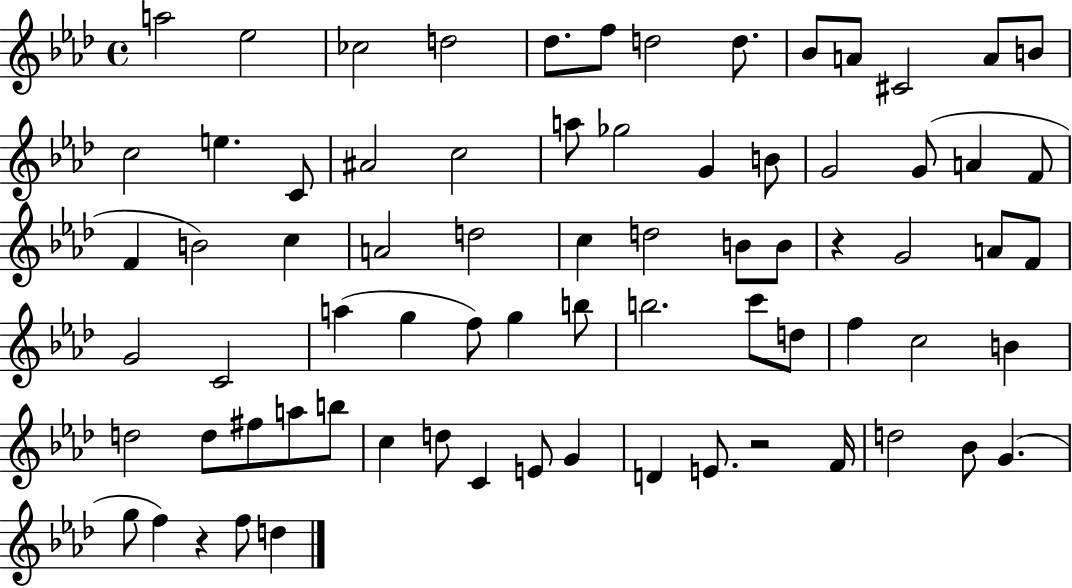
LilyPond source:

{
  \clef treble
  \time 4/4
  \defaultTimeSignature
  \key aes \major
  a''2 ees''2 | ces''2 d''2 | des''8. f''8 d''2 d''8. | bes'8 a'8 cis'2 a'8 b'8 | \break c''2 e''4. c'8 | ais'2 c''2 | a''8 ges''2 g'4 b'8 | g'2 g'8( a'4 f'8 | \break f'4 b'2) c''4 | a'2 d''2 | c''4 d''2 b'8 b'8 | r4 g'2 a'8 f'8 | \break g'2 c'2 | a''4( g''4 f''8) g''4 b''8 | b''2. c'''8 d''8 | f''4 c''2 b'4 | \break d''2 d''8 fis''8 a''8 b''8 | c''4 d''8 c'4 e'8 g'4 | d'4 e'8. r2 f'16 | d''2 bes'8 g'4.( | \break g''8 f''4) r4 f''8 d''4 | \bar "|."
}